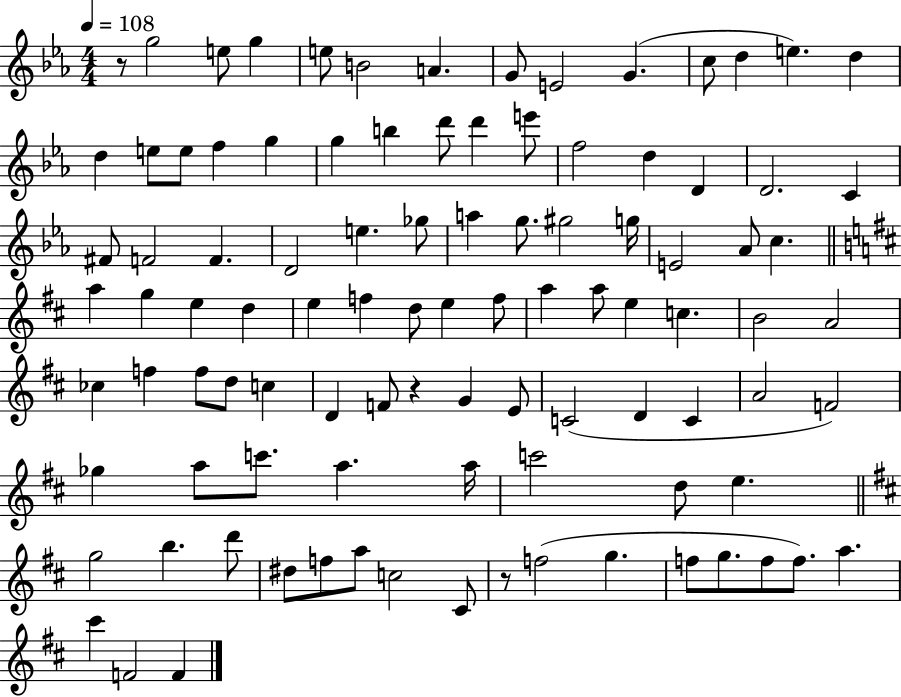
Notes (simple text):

R/e G5/h E5/e G5/q E5/e B4/h A4/q. G4/e E4/h G4/q. C5/e D5/q E5/q. D5/q D5/q E5/e E5/e F5/q G5/q G5/q B5/q D6/e D6/q E6/e F5/h D5/q D4/q D4/h. C4/q F#4/e F4/h F4/q. D4/h E5/q. Gb5/e A5/q G5/e. G#5/h G5/s E4/h Ab4/e C5/q. A5/q G5/q E5/q D5/q E5/q F5/q D5/e E5/q F5/e A5/q A5/e E5/q C5/q. B4/h A4/h Cb5/q F5/q F5/e D5/e C5/q D4/q F4/e R/q G4/q E4/e C4/h D4/q C4/q A4/h F4/h Gb5/q A5/e C6/e. A5/q. A5/s C6/h D5/e E5/q. G5/h B5/q. D6/e D#5/e F5/e A5/e C5/h C#4/e R/e F5/h G5/q. F5/e G5/e. F5/e F5/e. A5/q. C#6/q F4/h F4/q